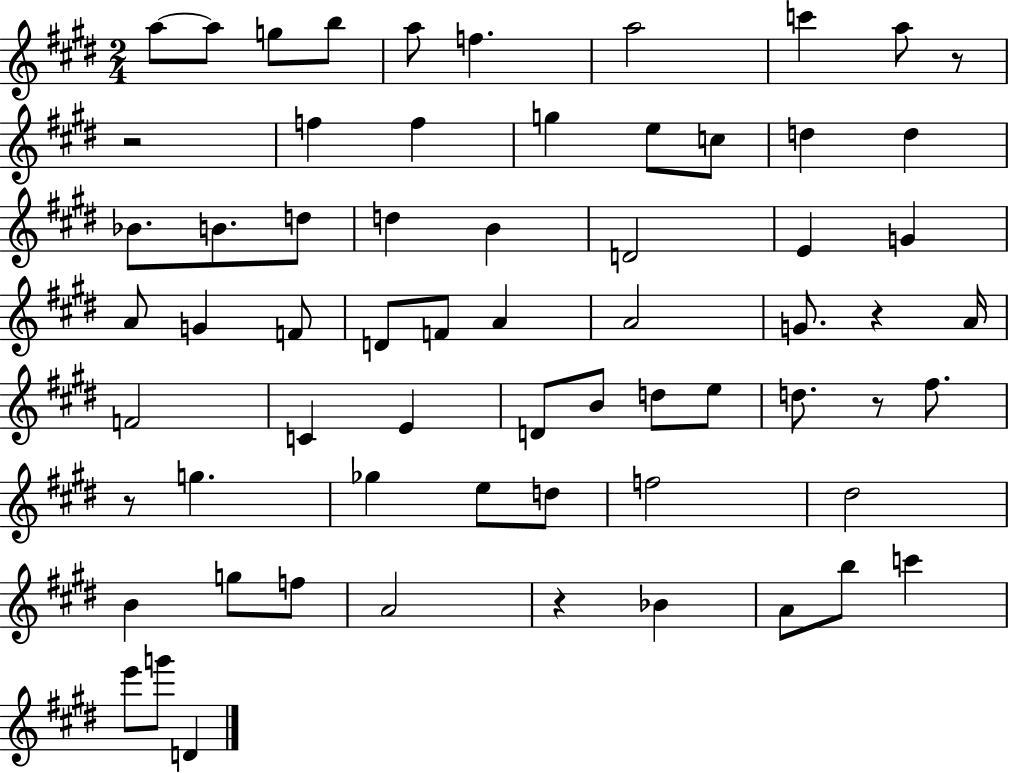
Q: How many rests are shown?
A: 6